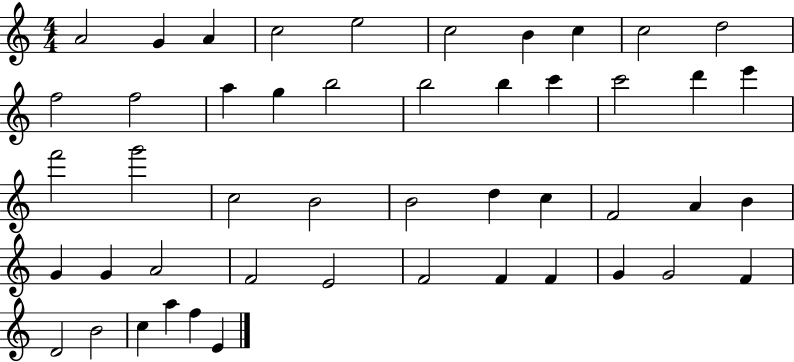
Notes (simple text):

A4/h G4/q A4/q C5/h E5/h C5/h B4/q C5/q C5/h D5/h F5/h F5/h A5/q G5/q B5/h B5/h B5/q C6/q C6/h D6/q E6/q F6/h G6/h C5/h B4/h B4/h D5/q C5/q F4/h A4/q B4/q G4/q G4/q A4/h F4/h E4/h F4/h F4/q F4/q G4/q G4/h F4/q D4/h B4/h C5/q A5/q F5/q E4/q